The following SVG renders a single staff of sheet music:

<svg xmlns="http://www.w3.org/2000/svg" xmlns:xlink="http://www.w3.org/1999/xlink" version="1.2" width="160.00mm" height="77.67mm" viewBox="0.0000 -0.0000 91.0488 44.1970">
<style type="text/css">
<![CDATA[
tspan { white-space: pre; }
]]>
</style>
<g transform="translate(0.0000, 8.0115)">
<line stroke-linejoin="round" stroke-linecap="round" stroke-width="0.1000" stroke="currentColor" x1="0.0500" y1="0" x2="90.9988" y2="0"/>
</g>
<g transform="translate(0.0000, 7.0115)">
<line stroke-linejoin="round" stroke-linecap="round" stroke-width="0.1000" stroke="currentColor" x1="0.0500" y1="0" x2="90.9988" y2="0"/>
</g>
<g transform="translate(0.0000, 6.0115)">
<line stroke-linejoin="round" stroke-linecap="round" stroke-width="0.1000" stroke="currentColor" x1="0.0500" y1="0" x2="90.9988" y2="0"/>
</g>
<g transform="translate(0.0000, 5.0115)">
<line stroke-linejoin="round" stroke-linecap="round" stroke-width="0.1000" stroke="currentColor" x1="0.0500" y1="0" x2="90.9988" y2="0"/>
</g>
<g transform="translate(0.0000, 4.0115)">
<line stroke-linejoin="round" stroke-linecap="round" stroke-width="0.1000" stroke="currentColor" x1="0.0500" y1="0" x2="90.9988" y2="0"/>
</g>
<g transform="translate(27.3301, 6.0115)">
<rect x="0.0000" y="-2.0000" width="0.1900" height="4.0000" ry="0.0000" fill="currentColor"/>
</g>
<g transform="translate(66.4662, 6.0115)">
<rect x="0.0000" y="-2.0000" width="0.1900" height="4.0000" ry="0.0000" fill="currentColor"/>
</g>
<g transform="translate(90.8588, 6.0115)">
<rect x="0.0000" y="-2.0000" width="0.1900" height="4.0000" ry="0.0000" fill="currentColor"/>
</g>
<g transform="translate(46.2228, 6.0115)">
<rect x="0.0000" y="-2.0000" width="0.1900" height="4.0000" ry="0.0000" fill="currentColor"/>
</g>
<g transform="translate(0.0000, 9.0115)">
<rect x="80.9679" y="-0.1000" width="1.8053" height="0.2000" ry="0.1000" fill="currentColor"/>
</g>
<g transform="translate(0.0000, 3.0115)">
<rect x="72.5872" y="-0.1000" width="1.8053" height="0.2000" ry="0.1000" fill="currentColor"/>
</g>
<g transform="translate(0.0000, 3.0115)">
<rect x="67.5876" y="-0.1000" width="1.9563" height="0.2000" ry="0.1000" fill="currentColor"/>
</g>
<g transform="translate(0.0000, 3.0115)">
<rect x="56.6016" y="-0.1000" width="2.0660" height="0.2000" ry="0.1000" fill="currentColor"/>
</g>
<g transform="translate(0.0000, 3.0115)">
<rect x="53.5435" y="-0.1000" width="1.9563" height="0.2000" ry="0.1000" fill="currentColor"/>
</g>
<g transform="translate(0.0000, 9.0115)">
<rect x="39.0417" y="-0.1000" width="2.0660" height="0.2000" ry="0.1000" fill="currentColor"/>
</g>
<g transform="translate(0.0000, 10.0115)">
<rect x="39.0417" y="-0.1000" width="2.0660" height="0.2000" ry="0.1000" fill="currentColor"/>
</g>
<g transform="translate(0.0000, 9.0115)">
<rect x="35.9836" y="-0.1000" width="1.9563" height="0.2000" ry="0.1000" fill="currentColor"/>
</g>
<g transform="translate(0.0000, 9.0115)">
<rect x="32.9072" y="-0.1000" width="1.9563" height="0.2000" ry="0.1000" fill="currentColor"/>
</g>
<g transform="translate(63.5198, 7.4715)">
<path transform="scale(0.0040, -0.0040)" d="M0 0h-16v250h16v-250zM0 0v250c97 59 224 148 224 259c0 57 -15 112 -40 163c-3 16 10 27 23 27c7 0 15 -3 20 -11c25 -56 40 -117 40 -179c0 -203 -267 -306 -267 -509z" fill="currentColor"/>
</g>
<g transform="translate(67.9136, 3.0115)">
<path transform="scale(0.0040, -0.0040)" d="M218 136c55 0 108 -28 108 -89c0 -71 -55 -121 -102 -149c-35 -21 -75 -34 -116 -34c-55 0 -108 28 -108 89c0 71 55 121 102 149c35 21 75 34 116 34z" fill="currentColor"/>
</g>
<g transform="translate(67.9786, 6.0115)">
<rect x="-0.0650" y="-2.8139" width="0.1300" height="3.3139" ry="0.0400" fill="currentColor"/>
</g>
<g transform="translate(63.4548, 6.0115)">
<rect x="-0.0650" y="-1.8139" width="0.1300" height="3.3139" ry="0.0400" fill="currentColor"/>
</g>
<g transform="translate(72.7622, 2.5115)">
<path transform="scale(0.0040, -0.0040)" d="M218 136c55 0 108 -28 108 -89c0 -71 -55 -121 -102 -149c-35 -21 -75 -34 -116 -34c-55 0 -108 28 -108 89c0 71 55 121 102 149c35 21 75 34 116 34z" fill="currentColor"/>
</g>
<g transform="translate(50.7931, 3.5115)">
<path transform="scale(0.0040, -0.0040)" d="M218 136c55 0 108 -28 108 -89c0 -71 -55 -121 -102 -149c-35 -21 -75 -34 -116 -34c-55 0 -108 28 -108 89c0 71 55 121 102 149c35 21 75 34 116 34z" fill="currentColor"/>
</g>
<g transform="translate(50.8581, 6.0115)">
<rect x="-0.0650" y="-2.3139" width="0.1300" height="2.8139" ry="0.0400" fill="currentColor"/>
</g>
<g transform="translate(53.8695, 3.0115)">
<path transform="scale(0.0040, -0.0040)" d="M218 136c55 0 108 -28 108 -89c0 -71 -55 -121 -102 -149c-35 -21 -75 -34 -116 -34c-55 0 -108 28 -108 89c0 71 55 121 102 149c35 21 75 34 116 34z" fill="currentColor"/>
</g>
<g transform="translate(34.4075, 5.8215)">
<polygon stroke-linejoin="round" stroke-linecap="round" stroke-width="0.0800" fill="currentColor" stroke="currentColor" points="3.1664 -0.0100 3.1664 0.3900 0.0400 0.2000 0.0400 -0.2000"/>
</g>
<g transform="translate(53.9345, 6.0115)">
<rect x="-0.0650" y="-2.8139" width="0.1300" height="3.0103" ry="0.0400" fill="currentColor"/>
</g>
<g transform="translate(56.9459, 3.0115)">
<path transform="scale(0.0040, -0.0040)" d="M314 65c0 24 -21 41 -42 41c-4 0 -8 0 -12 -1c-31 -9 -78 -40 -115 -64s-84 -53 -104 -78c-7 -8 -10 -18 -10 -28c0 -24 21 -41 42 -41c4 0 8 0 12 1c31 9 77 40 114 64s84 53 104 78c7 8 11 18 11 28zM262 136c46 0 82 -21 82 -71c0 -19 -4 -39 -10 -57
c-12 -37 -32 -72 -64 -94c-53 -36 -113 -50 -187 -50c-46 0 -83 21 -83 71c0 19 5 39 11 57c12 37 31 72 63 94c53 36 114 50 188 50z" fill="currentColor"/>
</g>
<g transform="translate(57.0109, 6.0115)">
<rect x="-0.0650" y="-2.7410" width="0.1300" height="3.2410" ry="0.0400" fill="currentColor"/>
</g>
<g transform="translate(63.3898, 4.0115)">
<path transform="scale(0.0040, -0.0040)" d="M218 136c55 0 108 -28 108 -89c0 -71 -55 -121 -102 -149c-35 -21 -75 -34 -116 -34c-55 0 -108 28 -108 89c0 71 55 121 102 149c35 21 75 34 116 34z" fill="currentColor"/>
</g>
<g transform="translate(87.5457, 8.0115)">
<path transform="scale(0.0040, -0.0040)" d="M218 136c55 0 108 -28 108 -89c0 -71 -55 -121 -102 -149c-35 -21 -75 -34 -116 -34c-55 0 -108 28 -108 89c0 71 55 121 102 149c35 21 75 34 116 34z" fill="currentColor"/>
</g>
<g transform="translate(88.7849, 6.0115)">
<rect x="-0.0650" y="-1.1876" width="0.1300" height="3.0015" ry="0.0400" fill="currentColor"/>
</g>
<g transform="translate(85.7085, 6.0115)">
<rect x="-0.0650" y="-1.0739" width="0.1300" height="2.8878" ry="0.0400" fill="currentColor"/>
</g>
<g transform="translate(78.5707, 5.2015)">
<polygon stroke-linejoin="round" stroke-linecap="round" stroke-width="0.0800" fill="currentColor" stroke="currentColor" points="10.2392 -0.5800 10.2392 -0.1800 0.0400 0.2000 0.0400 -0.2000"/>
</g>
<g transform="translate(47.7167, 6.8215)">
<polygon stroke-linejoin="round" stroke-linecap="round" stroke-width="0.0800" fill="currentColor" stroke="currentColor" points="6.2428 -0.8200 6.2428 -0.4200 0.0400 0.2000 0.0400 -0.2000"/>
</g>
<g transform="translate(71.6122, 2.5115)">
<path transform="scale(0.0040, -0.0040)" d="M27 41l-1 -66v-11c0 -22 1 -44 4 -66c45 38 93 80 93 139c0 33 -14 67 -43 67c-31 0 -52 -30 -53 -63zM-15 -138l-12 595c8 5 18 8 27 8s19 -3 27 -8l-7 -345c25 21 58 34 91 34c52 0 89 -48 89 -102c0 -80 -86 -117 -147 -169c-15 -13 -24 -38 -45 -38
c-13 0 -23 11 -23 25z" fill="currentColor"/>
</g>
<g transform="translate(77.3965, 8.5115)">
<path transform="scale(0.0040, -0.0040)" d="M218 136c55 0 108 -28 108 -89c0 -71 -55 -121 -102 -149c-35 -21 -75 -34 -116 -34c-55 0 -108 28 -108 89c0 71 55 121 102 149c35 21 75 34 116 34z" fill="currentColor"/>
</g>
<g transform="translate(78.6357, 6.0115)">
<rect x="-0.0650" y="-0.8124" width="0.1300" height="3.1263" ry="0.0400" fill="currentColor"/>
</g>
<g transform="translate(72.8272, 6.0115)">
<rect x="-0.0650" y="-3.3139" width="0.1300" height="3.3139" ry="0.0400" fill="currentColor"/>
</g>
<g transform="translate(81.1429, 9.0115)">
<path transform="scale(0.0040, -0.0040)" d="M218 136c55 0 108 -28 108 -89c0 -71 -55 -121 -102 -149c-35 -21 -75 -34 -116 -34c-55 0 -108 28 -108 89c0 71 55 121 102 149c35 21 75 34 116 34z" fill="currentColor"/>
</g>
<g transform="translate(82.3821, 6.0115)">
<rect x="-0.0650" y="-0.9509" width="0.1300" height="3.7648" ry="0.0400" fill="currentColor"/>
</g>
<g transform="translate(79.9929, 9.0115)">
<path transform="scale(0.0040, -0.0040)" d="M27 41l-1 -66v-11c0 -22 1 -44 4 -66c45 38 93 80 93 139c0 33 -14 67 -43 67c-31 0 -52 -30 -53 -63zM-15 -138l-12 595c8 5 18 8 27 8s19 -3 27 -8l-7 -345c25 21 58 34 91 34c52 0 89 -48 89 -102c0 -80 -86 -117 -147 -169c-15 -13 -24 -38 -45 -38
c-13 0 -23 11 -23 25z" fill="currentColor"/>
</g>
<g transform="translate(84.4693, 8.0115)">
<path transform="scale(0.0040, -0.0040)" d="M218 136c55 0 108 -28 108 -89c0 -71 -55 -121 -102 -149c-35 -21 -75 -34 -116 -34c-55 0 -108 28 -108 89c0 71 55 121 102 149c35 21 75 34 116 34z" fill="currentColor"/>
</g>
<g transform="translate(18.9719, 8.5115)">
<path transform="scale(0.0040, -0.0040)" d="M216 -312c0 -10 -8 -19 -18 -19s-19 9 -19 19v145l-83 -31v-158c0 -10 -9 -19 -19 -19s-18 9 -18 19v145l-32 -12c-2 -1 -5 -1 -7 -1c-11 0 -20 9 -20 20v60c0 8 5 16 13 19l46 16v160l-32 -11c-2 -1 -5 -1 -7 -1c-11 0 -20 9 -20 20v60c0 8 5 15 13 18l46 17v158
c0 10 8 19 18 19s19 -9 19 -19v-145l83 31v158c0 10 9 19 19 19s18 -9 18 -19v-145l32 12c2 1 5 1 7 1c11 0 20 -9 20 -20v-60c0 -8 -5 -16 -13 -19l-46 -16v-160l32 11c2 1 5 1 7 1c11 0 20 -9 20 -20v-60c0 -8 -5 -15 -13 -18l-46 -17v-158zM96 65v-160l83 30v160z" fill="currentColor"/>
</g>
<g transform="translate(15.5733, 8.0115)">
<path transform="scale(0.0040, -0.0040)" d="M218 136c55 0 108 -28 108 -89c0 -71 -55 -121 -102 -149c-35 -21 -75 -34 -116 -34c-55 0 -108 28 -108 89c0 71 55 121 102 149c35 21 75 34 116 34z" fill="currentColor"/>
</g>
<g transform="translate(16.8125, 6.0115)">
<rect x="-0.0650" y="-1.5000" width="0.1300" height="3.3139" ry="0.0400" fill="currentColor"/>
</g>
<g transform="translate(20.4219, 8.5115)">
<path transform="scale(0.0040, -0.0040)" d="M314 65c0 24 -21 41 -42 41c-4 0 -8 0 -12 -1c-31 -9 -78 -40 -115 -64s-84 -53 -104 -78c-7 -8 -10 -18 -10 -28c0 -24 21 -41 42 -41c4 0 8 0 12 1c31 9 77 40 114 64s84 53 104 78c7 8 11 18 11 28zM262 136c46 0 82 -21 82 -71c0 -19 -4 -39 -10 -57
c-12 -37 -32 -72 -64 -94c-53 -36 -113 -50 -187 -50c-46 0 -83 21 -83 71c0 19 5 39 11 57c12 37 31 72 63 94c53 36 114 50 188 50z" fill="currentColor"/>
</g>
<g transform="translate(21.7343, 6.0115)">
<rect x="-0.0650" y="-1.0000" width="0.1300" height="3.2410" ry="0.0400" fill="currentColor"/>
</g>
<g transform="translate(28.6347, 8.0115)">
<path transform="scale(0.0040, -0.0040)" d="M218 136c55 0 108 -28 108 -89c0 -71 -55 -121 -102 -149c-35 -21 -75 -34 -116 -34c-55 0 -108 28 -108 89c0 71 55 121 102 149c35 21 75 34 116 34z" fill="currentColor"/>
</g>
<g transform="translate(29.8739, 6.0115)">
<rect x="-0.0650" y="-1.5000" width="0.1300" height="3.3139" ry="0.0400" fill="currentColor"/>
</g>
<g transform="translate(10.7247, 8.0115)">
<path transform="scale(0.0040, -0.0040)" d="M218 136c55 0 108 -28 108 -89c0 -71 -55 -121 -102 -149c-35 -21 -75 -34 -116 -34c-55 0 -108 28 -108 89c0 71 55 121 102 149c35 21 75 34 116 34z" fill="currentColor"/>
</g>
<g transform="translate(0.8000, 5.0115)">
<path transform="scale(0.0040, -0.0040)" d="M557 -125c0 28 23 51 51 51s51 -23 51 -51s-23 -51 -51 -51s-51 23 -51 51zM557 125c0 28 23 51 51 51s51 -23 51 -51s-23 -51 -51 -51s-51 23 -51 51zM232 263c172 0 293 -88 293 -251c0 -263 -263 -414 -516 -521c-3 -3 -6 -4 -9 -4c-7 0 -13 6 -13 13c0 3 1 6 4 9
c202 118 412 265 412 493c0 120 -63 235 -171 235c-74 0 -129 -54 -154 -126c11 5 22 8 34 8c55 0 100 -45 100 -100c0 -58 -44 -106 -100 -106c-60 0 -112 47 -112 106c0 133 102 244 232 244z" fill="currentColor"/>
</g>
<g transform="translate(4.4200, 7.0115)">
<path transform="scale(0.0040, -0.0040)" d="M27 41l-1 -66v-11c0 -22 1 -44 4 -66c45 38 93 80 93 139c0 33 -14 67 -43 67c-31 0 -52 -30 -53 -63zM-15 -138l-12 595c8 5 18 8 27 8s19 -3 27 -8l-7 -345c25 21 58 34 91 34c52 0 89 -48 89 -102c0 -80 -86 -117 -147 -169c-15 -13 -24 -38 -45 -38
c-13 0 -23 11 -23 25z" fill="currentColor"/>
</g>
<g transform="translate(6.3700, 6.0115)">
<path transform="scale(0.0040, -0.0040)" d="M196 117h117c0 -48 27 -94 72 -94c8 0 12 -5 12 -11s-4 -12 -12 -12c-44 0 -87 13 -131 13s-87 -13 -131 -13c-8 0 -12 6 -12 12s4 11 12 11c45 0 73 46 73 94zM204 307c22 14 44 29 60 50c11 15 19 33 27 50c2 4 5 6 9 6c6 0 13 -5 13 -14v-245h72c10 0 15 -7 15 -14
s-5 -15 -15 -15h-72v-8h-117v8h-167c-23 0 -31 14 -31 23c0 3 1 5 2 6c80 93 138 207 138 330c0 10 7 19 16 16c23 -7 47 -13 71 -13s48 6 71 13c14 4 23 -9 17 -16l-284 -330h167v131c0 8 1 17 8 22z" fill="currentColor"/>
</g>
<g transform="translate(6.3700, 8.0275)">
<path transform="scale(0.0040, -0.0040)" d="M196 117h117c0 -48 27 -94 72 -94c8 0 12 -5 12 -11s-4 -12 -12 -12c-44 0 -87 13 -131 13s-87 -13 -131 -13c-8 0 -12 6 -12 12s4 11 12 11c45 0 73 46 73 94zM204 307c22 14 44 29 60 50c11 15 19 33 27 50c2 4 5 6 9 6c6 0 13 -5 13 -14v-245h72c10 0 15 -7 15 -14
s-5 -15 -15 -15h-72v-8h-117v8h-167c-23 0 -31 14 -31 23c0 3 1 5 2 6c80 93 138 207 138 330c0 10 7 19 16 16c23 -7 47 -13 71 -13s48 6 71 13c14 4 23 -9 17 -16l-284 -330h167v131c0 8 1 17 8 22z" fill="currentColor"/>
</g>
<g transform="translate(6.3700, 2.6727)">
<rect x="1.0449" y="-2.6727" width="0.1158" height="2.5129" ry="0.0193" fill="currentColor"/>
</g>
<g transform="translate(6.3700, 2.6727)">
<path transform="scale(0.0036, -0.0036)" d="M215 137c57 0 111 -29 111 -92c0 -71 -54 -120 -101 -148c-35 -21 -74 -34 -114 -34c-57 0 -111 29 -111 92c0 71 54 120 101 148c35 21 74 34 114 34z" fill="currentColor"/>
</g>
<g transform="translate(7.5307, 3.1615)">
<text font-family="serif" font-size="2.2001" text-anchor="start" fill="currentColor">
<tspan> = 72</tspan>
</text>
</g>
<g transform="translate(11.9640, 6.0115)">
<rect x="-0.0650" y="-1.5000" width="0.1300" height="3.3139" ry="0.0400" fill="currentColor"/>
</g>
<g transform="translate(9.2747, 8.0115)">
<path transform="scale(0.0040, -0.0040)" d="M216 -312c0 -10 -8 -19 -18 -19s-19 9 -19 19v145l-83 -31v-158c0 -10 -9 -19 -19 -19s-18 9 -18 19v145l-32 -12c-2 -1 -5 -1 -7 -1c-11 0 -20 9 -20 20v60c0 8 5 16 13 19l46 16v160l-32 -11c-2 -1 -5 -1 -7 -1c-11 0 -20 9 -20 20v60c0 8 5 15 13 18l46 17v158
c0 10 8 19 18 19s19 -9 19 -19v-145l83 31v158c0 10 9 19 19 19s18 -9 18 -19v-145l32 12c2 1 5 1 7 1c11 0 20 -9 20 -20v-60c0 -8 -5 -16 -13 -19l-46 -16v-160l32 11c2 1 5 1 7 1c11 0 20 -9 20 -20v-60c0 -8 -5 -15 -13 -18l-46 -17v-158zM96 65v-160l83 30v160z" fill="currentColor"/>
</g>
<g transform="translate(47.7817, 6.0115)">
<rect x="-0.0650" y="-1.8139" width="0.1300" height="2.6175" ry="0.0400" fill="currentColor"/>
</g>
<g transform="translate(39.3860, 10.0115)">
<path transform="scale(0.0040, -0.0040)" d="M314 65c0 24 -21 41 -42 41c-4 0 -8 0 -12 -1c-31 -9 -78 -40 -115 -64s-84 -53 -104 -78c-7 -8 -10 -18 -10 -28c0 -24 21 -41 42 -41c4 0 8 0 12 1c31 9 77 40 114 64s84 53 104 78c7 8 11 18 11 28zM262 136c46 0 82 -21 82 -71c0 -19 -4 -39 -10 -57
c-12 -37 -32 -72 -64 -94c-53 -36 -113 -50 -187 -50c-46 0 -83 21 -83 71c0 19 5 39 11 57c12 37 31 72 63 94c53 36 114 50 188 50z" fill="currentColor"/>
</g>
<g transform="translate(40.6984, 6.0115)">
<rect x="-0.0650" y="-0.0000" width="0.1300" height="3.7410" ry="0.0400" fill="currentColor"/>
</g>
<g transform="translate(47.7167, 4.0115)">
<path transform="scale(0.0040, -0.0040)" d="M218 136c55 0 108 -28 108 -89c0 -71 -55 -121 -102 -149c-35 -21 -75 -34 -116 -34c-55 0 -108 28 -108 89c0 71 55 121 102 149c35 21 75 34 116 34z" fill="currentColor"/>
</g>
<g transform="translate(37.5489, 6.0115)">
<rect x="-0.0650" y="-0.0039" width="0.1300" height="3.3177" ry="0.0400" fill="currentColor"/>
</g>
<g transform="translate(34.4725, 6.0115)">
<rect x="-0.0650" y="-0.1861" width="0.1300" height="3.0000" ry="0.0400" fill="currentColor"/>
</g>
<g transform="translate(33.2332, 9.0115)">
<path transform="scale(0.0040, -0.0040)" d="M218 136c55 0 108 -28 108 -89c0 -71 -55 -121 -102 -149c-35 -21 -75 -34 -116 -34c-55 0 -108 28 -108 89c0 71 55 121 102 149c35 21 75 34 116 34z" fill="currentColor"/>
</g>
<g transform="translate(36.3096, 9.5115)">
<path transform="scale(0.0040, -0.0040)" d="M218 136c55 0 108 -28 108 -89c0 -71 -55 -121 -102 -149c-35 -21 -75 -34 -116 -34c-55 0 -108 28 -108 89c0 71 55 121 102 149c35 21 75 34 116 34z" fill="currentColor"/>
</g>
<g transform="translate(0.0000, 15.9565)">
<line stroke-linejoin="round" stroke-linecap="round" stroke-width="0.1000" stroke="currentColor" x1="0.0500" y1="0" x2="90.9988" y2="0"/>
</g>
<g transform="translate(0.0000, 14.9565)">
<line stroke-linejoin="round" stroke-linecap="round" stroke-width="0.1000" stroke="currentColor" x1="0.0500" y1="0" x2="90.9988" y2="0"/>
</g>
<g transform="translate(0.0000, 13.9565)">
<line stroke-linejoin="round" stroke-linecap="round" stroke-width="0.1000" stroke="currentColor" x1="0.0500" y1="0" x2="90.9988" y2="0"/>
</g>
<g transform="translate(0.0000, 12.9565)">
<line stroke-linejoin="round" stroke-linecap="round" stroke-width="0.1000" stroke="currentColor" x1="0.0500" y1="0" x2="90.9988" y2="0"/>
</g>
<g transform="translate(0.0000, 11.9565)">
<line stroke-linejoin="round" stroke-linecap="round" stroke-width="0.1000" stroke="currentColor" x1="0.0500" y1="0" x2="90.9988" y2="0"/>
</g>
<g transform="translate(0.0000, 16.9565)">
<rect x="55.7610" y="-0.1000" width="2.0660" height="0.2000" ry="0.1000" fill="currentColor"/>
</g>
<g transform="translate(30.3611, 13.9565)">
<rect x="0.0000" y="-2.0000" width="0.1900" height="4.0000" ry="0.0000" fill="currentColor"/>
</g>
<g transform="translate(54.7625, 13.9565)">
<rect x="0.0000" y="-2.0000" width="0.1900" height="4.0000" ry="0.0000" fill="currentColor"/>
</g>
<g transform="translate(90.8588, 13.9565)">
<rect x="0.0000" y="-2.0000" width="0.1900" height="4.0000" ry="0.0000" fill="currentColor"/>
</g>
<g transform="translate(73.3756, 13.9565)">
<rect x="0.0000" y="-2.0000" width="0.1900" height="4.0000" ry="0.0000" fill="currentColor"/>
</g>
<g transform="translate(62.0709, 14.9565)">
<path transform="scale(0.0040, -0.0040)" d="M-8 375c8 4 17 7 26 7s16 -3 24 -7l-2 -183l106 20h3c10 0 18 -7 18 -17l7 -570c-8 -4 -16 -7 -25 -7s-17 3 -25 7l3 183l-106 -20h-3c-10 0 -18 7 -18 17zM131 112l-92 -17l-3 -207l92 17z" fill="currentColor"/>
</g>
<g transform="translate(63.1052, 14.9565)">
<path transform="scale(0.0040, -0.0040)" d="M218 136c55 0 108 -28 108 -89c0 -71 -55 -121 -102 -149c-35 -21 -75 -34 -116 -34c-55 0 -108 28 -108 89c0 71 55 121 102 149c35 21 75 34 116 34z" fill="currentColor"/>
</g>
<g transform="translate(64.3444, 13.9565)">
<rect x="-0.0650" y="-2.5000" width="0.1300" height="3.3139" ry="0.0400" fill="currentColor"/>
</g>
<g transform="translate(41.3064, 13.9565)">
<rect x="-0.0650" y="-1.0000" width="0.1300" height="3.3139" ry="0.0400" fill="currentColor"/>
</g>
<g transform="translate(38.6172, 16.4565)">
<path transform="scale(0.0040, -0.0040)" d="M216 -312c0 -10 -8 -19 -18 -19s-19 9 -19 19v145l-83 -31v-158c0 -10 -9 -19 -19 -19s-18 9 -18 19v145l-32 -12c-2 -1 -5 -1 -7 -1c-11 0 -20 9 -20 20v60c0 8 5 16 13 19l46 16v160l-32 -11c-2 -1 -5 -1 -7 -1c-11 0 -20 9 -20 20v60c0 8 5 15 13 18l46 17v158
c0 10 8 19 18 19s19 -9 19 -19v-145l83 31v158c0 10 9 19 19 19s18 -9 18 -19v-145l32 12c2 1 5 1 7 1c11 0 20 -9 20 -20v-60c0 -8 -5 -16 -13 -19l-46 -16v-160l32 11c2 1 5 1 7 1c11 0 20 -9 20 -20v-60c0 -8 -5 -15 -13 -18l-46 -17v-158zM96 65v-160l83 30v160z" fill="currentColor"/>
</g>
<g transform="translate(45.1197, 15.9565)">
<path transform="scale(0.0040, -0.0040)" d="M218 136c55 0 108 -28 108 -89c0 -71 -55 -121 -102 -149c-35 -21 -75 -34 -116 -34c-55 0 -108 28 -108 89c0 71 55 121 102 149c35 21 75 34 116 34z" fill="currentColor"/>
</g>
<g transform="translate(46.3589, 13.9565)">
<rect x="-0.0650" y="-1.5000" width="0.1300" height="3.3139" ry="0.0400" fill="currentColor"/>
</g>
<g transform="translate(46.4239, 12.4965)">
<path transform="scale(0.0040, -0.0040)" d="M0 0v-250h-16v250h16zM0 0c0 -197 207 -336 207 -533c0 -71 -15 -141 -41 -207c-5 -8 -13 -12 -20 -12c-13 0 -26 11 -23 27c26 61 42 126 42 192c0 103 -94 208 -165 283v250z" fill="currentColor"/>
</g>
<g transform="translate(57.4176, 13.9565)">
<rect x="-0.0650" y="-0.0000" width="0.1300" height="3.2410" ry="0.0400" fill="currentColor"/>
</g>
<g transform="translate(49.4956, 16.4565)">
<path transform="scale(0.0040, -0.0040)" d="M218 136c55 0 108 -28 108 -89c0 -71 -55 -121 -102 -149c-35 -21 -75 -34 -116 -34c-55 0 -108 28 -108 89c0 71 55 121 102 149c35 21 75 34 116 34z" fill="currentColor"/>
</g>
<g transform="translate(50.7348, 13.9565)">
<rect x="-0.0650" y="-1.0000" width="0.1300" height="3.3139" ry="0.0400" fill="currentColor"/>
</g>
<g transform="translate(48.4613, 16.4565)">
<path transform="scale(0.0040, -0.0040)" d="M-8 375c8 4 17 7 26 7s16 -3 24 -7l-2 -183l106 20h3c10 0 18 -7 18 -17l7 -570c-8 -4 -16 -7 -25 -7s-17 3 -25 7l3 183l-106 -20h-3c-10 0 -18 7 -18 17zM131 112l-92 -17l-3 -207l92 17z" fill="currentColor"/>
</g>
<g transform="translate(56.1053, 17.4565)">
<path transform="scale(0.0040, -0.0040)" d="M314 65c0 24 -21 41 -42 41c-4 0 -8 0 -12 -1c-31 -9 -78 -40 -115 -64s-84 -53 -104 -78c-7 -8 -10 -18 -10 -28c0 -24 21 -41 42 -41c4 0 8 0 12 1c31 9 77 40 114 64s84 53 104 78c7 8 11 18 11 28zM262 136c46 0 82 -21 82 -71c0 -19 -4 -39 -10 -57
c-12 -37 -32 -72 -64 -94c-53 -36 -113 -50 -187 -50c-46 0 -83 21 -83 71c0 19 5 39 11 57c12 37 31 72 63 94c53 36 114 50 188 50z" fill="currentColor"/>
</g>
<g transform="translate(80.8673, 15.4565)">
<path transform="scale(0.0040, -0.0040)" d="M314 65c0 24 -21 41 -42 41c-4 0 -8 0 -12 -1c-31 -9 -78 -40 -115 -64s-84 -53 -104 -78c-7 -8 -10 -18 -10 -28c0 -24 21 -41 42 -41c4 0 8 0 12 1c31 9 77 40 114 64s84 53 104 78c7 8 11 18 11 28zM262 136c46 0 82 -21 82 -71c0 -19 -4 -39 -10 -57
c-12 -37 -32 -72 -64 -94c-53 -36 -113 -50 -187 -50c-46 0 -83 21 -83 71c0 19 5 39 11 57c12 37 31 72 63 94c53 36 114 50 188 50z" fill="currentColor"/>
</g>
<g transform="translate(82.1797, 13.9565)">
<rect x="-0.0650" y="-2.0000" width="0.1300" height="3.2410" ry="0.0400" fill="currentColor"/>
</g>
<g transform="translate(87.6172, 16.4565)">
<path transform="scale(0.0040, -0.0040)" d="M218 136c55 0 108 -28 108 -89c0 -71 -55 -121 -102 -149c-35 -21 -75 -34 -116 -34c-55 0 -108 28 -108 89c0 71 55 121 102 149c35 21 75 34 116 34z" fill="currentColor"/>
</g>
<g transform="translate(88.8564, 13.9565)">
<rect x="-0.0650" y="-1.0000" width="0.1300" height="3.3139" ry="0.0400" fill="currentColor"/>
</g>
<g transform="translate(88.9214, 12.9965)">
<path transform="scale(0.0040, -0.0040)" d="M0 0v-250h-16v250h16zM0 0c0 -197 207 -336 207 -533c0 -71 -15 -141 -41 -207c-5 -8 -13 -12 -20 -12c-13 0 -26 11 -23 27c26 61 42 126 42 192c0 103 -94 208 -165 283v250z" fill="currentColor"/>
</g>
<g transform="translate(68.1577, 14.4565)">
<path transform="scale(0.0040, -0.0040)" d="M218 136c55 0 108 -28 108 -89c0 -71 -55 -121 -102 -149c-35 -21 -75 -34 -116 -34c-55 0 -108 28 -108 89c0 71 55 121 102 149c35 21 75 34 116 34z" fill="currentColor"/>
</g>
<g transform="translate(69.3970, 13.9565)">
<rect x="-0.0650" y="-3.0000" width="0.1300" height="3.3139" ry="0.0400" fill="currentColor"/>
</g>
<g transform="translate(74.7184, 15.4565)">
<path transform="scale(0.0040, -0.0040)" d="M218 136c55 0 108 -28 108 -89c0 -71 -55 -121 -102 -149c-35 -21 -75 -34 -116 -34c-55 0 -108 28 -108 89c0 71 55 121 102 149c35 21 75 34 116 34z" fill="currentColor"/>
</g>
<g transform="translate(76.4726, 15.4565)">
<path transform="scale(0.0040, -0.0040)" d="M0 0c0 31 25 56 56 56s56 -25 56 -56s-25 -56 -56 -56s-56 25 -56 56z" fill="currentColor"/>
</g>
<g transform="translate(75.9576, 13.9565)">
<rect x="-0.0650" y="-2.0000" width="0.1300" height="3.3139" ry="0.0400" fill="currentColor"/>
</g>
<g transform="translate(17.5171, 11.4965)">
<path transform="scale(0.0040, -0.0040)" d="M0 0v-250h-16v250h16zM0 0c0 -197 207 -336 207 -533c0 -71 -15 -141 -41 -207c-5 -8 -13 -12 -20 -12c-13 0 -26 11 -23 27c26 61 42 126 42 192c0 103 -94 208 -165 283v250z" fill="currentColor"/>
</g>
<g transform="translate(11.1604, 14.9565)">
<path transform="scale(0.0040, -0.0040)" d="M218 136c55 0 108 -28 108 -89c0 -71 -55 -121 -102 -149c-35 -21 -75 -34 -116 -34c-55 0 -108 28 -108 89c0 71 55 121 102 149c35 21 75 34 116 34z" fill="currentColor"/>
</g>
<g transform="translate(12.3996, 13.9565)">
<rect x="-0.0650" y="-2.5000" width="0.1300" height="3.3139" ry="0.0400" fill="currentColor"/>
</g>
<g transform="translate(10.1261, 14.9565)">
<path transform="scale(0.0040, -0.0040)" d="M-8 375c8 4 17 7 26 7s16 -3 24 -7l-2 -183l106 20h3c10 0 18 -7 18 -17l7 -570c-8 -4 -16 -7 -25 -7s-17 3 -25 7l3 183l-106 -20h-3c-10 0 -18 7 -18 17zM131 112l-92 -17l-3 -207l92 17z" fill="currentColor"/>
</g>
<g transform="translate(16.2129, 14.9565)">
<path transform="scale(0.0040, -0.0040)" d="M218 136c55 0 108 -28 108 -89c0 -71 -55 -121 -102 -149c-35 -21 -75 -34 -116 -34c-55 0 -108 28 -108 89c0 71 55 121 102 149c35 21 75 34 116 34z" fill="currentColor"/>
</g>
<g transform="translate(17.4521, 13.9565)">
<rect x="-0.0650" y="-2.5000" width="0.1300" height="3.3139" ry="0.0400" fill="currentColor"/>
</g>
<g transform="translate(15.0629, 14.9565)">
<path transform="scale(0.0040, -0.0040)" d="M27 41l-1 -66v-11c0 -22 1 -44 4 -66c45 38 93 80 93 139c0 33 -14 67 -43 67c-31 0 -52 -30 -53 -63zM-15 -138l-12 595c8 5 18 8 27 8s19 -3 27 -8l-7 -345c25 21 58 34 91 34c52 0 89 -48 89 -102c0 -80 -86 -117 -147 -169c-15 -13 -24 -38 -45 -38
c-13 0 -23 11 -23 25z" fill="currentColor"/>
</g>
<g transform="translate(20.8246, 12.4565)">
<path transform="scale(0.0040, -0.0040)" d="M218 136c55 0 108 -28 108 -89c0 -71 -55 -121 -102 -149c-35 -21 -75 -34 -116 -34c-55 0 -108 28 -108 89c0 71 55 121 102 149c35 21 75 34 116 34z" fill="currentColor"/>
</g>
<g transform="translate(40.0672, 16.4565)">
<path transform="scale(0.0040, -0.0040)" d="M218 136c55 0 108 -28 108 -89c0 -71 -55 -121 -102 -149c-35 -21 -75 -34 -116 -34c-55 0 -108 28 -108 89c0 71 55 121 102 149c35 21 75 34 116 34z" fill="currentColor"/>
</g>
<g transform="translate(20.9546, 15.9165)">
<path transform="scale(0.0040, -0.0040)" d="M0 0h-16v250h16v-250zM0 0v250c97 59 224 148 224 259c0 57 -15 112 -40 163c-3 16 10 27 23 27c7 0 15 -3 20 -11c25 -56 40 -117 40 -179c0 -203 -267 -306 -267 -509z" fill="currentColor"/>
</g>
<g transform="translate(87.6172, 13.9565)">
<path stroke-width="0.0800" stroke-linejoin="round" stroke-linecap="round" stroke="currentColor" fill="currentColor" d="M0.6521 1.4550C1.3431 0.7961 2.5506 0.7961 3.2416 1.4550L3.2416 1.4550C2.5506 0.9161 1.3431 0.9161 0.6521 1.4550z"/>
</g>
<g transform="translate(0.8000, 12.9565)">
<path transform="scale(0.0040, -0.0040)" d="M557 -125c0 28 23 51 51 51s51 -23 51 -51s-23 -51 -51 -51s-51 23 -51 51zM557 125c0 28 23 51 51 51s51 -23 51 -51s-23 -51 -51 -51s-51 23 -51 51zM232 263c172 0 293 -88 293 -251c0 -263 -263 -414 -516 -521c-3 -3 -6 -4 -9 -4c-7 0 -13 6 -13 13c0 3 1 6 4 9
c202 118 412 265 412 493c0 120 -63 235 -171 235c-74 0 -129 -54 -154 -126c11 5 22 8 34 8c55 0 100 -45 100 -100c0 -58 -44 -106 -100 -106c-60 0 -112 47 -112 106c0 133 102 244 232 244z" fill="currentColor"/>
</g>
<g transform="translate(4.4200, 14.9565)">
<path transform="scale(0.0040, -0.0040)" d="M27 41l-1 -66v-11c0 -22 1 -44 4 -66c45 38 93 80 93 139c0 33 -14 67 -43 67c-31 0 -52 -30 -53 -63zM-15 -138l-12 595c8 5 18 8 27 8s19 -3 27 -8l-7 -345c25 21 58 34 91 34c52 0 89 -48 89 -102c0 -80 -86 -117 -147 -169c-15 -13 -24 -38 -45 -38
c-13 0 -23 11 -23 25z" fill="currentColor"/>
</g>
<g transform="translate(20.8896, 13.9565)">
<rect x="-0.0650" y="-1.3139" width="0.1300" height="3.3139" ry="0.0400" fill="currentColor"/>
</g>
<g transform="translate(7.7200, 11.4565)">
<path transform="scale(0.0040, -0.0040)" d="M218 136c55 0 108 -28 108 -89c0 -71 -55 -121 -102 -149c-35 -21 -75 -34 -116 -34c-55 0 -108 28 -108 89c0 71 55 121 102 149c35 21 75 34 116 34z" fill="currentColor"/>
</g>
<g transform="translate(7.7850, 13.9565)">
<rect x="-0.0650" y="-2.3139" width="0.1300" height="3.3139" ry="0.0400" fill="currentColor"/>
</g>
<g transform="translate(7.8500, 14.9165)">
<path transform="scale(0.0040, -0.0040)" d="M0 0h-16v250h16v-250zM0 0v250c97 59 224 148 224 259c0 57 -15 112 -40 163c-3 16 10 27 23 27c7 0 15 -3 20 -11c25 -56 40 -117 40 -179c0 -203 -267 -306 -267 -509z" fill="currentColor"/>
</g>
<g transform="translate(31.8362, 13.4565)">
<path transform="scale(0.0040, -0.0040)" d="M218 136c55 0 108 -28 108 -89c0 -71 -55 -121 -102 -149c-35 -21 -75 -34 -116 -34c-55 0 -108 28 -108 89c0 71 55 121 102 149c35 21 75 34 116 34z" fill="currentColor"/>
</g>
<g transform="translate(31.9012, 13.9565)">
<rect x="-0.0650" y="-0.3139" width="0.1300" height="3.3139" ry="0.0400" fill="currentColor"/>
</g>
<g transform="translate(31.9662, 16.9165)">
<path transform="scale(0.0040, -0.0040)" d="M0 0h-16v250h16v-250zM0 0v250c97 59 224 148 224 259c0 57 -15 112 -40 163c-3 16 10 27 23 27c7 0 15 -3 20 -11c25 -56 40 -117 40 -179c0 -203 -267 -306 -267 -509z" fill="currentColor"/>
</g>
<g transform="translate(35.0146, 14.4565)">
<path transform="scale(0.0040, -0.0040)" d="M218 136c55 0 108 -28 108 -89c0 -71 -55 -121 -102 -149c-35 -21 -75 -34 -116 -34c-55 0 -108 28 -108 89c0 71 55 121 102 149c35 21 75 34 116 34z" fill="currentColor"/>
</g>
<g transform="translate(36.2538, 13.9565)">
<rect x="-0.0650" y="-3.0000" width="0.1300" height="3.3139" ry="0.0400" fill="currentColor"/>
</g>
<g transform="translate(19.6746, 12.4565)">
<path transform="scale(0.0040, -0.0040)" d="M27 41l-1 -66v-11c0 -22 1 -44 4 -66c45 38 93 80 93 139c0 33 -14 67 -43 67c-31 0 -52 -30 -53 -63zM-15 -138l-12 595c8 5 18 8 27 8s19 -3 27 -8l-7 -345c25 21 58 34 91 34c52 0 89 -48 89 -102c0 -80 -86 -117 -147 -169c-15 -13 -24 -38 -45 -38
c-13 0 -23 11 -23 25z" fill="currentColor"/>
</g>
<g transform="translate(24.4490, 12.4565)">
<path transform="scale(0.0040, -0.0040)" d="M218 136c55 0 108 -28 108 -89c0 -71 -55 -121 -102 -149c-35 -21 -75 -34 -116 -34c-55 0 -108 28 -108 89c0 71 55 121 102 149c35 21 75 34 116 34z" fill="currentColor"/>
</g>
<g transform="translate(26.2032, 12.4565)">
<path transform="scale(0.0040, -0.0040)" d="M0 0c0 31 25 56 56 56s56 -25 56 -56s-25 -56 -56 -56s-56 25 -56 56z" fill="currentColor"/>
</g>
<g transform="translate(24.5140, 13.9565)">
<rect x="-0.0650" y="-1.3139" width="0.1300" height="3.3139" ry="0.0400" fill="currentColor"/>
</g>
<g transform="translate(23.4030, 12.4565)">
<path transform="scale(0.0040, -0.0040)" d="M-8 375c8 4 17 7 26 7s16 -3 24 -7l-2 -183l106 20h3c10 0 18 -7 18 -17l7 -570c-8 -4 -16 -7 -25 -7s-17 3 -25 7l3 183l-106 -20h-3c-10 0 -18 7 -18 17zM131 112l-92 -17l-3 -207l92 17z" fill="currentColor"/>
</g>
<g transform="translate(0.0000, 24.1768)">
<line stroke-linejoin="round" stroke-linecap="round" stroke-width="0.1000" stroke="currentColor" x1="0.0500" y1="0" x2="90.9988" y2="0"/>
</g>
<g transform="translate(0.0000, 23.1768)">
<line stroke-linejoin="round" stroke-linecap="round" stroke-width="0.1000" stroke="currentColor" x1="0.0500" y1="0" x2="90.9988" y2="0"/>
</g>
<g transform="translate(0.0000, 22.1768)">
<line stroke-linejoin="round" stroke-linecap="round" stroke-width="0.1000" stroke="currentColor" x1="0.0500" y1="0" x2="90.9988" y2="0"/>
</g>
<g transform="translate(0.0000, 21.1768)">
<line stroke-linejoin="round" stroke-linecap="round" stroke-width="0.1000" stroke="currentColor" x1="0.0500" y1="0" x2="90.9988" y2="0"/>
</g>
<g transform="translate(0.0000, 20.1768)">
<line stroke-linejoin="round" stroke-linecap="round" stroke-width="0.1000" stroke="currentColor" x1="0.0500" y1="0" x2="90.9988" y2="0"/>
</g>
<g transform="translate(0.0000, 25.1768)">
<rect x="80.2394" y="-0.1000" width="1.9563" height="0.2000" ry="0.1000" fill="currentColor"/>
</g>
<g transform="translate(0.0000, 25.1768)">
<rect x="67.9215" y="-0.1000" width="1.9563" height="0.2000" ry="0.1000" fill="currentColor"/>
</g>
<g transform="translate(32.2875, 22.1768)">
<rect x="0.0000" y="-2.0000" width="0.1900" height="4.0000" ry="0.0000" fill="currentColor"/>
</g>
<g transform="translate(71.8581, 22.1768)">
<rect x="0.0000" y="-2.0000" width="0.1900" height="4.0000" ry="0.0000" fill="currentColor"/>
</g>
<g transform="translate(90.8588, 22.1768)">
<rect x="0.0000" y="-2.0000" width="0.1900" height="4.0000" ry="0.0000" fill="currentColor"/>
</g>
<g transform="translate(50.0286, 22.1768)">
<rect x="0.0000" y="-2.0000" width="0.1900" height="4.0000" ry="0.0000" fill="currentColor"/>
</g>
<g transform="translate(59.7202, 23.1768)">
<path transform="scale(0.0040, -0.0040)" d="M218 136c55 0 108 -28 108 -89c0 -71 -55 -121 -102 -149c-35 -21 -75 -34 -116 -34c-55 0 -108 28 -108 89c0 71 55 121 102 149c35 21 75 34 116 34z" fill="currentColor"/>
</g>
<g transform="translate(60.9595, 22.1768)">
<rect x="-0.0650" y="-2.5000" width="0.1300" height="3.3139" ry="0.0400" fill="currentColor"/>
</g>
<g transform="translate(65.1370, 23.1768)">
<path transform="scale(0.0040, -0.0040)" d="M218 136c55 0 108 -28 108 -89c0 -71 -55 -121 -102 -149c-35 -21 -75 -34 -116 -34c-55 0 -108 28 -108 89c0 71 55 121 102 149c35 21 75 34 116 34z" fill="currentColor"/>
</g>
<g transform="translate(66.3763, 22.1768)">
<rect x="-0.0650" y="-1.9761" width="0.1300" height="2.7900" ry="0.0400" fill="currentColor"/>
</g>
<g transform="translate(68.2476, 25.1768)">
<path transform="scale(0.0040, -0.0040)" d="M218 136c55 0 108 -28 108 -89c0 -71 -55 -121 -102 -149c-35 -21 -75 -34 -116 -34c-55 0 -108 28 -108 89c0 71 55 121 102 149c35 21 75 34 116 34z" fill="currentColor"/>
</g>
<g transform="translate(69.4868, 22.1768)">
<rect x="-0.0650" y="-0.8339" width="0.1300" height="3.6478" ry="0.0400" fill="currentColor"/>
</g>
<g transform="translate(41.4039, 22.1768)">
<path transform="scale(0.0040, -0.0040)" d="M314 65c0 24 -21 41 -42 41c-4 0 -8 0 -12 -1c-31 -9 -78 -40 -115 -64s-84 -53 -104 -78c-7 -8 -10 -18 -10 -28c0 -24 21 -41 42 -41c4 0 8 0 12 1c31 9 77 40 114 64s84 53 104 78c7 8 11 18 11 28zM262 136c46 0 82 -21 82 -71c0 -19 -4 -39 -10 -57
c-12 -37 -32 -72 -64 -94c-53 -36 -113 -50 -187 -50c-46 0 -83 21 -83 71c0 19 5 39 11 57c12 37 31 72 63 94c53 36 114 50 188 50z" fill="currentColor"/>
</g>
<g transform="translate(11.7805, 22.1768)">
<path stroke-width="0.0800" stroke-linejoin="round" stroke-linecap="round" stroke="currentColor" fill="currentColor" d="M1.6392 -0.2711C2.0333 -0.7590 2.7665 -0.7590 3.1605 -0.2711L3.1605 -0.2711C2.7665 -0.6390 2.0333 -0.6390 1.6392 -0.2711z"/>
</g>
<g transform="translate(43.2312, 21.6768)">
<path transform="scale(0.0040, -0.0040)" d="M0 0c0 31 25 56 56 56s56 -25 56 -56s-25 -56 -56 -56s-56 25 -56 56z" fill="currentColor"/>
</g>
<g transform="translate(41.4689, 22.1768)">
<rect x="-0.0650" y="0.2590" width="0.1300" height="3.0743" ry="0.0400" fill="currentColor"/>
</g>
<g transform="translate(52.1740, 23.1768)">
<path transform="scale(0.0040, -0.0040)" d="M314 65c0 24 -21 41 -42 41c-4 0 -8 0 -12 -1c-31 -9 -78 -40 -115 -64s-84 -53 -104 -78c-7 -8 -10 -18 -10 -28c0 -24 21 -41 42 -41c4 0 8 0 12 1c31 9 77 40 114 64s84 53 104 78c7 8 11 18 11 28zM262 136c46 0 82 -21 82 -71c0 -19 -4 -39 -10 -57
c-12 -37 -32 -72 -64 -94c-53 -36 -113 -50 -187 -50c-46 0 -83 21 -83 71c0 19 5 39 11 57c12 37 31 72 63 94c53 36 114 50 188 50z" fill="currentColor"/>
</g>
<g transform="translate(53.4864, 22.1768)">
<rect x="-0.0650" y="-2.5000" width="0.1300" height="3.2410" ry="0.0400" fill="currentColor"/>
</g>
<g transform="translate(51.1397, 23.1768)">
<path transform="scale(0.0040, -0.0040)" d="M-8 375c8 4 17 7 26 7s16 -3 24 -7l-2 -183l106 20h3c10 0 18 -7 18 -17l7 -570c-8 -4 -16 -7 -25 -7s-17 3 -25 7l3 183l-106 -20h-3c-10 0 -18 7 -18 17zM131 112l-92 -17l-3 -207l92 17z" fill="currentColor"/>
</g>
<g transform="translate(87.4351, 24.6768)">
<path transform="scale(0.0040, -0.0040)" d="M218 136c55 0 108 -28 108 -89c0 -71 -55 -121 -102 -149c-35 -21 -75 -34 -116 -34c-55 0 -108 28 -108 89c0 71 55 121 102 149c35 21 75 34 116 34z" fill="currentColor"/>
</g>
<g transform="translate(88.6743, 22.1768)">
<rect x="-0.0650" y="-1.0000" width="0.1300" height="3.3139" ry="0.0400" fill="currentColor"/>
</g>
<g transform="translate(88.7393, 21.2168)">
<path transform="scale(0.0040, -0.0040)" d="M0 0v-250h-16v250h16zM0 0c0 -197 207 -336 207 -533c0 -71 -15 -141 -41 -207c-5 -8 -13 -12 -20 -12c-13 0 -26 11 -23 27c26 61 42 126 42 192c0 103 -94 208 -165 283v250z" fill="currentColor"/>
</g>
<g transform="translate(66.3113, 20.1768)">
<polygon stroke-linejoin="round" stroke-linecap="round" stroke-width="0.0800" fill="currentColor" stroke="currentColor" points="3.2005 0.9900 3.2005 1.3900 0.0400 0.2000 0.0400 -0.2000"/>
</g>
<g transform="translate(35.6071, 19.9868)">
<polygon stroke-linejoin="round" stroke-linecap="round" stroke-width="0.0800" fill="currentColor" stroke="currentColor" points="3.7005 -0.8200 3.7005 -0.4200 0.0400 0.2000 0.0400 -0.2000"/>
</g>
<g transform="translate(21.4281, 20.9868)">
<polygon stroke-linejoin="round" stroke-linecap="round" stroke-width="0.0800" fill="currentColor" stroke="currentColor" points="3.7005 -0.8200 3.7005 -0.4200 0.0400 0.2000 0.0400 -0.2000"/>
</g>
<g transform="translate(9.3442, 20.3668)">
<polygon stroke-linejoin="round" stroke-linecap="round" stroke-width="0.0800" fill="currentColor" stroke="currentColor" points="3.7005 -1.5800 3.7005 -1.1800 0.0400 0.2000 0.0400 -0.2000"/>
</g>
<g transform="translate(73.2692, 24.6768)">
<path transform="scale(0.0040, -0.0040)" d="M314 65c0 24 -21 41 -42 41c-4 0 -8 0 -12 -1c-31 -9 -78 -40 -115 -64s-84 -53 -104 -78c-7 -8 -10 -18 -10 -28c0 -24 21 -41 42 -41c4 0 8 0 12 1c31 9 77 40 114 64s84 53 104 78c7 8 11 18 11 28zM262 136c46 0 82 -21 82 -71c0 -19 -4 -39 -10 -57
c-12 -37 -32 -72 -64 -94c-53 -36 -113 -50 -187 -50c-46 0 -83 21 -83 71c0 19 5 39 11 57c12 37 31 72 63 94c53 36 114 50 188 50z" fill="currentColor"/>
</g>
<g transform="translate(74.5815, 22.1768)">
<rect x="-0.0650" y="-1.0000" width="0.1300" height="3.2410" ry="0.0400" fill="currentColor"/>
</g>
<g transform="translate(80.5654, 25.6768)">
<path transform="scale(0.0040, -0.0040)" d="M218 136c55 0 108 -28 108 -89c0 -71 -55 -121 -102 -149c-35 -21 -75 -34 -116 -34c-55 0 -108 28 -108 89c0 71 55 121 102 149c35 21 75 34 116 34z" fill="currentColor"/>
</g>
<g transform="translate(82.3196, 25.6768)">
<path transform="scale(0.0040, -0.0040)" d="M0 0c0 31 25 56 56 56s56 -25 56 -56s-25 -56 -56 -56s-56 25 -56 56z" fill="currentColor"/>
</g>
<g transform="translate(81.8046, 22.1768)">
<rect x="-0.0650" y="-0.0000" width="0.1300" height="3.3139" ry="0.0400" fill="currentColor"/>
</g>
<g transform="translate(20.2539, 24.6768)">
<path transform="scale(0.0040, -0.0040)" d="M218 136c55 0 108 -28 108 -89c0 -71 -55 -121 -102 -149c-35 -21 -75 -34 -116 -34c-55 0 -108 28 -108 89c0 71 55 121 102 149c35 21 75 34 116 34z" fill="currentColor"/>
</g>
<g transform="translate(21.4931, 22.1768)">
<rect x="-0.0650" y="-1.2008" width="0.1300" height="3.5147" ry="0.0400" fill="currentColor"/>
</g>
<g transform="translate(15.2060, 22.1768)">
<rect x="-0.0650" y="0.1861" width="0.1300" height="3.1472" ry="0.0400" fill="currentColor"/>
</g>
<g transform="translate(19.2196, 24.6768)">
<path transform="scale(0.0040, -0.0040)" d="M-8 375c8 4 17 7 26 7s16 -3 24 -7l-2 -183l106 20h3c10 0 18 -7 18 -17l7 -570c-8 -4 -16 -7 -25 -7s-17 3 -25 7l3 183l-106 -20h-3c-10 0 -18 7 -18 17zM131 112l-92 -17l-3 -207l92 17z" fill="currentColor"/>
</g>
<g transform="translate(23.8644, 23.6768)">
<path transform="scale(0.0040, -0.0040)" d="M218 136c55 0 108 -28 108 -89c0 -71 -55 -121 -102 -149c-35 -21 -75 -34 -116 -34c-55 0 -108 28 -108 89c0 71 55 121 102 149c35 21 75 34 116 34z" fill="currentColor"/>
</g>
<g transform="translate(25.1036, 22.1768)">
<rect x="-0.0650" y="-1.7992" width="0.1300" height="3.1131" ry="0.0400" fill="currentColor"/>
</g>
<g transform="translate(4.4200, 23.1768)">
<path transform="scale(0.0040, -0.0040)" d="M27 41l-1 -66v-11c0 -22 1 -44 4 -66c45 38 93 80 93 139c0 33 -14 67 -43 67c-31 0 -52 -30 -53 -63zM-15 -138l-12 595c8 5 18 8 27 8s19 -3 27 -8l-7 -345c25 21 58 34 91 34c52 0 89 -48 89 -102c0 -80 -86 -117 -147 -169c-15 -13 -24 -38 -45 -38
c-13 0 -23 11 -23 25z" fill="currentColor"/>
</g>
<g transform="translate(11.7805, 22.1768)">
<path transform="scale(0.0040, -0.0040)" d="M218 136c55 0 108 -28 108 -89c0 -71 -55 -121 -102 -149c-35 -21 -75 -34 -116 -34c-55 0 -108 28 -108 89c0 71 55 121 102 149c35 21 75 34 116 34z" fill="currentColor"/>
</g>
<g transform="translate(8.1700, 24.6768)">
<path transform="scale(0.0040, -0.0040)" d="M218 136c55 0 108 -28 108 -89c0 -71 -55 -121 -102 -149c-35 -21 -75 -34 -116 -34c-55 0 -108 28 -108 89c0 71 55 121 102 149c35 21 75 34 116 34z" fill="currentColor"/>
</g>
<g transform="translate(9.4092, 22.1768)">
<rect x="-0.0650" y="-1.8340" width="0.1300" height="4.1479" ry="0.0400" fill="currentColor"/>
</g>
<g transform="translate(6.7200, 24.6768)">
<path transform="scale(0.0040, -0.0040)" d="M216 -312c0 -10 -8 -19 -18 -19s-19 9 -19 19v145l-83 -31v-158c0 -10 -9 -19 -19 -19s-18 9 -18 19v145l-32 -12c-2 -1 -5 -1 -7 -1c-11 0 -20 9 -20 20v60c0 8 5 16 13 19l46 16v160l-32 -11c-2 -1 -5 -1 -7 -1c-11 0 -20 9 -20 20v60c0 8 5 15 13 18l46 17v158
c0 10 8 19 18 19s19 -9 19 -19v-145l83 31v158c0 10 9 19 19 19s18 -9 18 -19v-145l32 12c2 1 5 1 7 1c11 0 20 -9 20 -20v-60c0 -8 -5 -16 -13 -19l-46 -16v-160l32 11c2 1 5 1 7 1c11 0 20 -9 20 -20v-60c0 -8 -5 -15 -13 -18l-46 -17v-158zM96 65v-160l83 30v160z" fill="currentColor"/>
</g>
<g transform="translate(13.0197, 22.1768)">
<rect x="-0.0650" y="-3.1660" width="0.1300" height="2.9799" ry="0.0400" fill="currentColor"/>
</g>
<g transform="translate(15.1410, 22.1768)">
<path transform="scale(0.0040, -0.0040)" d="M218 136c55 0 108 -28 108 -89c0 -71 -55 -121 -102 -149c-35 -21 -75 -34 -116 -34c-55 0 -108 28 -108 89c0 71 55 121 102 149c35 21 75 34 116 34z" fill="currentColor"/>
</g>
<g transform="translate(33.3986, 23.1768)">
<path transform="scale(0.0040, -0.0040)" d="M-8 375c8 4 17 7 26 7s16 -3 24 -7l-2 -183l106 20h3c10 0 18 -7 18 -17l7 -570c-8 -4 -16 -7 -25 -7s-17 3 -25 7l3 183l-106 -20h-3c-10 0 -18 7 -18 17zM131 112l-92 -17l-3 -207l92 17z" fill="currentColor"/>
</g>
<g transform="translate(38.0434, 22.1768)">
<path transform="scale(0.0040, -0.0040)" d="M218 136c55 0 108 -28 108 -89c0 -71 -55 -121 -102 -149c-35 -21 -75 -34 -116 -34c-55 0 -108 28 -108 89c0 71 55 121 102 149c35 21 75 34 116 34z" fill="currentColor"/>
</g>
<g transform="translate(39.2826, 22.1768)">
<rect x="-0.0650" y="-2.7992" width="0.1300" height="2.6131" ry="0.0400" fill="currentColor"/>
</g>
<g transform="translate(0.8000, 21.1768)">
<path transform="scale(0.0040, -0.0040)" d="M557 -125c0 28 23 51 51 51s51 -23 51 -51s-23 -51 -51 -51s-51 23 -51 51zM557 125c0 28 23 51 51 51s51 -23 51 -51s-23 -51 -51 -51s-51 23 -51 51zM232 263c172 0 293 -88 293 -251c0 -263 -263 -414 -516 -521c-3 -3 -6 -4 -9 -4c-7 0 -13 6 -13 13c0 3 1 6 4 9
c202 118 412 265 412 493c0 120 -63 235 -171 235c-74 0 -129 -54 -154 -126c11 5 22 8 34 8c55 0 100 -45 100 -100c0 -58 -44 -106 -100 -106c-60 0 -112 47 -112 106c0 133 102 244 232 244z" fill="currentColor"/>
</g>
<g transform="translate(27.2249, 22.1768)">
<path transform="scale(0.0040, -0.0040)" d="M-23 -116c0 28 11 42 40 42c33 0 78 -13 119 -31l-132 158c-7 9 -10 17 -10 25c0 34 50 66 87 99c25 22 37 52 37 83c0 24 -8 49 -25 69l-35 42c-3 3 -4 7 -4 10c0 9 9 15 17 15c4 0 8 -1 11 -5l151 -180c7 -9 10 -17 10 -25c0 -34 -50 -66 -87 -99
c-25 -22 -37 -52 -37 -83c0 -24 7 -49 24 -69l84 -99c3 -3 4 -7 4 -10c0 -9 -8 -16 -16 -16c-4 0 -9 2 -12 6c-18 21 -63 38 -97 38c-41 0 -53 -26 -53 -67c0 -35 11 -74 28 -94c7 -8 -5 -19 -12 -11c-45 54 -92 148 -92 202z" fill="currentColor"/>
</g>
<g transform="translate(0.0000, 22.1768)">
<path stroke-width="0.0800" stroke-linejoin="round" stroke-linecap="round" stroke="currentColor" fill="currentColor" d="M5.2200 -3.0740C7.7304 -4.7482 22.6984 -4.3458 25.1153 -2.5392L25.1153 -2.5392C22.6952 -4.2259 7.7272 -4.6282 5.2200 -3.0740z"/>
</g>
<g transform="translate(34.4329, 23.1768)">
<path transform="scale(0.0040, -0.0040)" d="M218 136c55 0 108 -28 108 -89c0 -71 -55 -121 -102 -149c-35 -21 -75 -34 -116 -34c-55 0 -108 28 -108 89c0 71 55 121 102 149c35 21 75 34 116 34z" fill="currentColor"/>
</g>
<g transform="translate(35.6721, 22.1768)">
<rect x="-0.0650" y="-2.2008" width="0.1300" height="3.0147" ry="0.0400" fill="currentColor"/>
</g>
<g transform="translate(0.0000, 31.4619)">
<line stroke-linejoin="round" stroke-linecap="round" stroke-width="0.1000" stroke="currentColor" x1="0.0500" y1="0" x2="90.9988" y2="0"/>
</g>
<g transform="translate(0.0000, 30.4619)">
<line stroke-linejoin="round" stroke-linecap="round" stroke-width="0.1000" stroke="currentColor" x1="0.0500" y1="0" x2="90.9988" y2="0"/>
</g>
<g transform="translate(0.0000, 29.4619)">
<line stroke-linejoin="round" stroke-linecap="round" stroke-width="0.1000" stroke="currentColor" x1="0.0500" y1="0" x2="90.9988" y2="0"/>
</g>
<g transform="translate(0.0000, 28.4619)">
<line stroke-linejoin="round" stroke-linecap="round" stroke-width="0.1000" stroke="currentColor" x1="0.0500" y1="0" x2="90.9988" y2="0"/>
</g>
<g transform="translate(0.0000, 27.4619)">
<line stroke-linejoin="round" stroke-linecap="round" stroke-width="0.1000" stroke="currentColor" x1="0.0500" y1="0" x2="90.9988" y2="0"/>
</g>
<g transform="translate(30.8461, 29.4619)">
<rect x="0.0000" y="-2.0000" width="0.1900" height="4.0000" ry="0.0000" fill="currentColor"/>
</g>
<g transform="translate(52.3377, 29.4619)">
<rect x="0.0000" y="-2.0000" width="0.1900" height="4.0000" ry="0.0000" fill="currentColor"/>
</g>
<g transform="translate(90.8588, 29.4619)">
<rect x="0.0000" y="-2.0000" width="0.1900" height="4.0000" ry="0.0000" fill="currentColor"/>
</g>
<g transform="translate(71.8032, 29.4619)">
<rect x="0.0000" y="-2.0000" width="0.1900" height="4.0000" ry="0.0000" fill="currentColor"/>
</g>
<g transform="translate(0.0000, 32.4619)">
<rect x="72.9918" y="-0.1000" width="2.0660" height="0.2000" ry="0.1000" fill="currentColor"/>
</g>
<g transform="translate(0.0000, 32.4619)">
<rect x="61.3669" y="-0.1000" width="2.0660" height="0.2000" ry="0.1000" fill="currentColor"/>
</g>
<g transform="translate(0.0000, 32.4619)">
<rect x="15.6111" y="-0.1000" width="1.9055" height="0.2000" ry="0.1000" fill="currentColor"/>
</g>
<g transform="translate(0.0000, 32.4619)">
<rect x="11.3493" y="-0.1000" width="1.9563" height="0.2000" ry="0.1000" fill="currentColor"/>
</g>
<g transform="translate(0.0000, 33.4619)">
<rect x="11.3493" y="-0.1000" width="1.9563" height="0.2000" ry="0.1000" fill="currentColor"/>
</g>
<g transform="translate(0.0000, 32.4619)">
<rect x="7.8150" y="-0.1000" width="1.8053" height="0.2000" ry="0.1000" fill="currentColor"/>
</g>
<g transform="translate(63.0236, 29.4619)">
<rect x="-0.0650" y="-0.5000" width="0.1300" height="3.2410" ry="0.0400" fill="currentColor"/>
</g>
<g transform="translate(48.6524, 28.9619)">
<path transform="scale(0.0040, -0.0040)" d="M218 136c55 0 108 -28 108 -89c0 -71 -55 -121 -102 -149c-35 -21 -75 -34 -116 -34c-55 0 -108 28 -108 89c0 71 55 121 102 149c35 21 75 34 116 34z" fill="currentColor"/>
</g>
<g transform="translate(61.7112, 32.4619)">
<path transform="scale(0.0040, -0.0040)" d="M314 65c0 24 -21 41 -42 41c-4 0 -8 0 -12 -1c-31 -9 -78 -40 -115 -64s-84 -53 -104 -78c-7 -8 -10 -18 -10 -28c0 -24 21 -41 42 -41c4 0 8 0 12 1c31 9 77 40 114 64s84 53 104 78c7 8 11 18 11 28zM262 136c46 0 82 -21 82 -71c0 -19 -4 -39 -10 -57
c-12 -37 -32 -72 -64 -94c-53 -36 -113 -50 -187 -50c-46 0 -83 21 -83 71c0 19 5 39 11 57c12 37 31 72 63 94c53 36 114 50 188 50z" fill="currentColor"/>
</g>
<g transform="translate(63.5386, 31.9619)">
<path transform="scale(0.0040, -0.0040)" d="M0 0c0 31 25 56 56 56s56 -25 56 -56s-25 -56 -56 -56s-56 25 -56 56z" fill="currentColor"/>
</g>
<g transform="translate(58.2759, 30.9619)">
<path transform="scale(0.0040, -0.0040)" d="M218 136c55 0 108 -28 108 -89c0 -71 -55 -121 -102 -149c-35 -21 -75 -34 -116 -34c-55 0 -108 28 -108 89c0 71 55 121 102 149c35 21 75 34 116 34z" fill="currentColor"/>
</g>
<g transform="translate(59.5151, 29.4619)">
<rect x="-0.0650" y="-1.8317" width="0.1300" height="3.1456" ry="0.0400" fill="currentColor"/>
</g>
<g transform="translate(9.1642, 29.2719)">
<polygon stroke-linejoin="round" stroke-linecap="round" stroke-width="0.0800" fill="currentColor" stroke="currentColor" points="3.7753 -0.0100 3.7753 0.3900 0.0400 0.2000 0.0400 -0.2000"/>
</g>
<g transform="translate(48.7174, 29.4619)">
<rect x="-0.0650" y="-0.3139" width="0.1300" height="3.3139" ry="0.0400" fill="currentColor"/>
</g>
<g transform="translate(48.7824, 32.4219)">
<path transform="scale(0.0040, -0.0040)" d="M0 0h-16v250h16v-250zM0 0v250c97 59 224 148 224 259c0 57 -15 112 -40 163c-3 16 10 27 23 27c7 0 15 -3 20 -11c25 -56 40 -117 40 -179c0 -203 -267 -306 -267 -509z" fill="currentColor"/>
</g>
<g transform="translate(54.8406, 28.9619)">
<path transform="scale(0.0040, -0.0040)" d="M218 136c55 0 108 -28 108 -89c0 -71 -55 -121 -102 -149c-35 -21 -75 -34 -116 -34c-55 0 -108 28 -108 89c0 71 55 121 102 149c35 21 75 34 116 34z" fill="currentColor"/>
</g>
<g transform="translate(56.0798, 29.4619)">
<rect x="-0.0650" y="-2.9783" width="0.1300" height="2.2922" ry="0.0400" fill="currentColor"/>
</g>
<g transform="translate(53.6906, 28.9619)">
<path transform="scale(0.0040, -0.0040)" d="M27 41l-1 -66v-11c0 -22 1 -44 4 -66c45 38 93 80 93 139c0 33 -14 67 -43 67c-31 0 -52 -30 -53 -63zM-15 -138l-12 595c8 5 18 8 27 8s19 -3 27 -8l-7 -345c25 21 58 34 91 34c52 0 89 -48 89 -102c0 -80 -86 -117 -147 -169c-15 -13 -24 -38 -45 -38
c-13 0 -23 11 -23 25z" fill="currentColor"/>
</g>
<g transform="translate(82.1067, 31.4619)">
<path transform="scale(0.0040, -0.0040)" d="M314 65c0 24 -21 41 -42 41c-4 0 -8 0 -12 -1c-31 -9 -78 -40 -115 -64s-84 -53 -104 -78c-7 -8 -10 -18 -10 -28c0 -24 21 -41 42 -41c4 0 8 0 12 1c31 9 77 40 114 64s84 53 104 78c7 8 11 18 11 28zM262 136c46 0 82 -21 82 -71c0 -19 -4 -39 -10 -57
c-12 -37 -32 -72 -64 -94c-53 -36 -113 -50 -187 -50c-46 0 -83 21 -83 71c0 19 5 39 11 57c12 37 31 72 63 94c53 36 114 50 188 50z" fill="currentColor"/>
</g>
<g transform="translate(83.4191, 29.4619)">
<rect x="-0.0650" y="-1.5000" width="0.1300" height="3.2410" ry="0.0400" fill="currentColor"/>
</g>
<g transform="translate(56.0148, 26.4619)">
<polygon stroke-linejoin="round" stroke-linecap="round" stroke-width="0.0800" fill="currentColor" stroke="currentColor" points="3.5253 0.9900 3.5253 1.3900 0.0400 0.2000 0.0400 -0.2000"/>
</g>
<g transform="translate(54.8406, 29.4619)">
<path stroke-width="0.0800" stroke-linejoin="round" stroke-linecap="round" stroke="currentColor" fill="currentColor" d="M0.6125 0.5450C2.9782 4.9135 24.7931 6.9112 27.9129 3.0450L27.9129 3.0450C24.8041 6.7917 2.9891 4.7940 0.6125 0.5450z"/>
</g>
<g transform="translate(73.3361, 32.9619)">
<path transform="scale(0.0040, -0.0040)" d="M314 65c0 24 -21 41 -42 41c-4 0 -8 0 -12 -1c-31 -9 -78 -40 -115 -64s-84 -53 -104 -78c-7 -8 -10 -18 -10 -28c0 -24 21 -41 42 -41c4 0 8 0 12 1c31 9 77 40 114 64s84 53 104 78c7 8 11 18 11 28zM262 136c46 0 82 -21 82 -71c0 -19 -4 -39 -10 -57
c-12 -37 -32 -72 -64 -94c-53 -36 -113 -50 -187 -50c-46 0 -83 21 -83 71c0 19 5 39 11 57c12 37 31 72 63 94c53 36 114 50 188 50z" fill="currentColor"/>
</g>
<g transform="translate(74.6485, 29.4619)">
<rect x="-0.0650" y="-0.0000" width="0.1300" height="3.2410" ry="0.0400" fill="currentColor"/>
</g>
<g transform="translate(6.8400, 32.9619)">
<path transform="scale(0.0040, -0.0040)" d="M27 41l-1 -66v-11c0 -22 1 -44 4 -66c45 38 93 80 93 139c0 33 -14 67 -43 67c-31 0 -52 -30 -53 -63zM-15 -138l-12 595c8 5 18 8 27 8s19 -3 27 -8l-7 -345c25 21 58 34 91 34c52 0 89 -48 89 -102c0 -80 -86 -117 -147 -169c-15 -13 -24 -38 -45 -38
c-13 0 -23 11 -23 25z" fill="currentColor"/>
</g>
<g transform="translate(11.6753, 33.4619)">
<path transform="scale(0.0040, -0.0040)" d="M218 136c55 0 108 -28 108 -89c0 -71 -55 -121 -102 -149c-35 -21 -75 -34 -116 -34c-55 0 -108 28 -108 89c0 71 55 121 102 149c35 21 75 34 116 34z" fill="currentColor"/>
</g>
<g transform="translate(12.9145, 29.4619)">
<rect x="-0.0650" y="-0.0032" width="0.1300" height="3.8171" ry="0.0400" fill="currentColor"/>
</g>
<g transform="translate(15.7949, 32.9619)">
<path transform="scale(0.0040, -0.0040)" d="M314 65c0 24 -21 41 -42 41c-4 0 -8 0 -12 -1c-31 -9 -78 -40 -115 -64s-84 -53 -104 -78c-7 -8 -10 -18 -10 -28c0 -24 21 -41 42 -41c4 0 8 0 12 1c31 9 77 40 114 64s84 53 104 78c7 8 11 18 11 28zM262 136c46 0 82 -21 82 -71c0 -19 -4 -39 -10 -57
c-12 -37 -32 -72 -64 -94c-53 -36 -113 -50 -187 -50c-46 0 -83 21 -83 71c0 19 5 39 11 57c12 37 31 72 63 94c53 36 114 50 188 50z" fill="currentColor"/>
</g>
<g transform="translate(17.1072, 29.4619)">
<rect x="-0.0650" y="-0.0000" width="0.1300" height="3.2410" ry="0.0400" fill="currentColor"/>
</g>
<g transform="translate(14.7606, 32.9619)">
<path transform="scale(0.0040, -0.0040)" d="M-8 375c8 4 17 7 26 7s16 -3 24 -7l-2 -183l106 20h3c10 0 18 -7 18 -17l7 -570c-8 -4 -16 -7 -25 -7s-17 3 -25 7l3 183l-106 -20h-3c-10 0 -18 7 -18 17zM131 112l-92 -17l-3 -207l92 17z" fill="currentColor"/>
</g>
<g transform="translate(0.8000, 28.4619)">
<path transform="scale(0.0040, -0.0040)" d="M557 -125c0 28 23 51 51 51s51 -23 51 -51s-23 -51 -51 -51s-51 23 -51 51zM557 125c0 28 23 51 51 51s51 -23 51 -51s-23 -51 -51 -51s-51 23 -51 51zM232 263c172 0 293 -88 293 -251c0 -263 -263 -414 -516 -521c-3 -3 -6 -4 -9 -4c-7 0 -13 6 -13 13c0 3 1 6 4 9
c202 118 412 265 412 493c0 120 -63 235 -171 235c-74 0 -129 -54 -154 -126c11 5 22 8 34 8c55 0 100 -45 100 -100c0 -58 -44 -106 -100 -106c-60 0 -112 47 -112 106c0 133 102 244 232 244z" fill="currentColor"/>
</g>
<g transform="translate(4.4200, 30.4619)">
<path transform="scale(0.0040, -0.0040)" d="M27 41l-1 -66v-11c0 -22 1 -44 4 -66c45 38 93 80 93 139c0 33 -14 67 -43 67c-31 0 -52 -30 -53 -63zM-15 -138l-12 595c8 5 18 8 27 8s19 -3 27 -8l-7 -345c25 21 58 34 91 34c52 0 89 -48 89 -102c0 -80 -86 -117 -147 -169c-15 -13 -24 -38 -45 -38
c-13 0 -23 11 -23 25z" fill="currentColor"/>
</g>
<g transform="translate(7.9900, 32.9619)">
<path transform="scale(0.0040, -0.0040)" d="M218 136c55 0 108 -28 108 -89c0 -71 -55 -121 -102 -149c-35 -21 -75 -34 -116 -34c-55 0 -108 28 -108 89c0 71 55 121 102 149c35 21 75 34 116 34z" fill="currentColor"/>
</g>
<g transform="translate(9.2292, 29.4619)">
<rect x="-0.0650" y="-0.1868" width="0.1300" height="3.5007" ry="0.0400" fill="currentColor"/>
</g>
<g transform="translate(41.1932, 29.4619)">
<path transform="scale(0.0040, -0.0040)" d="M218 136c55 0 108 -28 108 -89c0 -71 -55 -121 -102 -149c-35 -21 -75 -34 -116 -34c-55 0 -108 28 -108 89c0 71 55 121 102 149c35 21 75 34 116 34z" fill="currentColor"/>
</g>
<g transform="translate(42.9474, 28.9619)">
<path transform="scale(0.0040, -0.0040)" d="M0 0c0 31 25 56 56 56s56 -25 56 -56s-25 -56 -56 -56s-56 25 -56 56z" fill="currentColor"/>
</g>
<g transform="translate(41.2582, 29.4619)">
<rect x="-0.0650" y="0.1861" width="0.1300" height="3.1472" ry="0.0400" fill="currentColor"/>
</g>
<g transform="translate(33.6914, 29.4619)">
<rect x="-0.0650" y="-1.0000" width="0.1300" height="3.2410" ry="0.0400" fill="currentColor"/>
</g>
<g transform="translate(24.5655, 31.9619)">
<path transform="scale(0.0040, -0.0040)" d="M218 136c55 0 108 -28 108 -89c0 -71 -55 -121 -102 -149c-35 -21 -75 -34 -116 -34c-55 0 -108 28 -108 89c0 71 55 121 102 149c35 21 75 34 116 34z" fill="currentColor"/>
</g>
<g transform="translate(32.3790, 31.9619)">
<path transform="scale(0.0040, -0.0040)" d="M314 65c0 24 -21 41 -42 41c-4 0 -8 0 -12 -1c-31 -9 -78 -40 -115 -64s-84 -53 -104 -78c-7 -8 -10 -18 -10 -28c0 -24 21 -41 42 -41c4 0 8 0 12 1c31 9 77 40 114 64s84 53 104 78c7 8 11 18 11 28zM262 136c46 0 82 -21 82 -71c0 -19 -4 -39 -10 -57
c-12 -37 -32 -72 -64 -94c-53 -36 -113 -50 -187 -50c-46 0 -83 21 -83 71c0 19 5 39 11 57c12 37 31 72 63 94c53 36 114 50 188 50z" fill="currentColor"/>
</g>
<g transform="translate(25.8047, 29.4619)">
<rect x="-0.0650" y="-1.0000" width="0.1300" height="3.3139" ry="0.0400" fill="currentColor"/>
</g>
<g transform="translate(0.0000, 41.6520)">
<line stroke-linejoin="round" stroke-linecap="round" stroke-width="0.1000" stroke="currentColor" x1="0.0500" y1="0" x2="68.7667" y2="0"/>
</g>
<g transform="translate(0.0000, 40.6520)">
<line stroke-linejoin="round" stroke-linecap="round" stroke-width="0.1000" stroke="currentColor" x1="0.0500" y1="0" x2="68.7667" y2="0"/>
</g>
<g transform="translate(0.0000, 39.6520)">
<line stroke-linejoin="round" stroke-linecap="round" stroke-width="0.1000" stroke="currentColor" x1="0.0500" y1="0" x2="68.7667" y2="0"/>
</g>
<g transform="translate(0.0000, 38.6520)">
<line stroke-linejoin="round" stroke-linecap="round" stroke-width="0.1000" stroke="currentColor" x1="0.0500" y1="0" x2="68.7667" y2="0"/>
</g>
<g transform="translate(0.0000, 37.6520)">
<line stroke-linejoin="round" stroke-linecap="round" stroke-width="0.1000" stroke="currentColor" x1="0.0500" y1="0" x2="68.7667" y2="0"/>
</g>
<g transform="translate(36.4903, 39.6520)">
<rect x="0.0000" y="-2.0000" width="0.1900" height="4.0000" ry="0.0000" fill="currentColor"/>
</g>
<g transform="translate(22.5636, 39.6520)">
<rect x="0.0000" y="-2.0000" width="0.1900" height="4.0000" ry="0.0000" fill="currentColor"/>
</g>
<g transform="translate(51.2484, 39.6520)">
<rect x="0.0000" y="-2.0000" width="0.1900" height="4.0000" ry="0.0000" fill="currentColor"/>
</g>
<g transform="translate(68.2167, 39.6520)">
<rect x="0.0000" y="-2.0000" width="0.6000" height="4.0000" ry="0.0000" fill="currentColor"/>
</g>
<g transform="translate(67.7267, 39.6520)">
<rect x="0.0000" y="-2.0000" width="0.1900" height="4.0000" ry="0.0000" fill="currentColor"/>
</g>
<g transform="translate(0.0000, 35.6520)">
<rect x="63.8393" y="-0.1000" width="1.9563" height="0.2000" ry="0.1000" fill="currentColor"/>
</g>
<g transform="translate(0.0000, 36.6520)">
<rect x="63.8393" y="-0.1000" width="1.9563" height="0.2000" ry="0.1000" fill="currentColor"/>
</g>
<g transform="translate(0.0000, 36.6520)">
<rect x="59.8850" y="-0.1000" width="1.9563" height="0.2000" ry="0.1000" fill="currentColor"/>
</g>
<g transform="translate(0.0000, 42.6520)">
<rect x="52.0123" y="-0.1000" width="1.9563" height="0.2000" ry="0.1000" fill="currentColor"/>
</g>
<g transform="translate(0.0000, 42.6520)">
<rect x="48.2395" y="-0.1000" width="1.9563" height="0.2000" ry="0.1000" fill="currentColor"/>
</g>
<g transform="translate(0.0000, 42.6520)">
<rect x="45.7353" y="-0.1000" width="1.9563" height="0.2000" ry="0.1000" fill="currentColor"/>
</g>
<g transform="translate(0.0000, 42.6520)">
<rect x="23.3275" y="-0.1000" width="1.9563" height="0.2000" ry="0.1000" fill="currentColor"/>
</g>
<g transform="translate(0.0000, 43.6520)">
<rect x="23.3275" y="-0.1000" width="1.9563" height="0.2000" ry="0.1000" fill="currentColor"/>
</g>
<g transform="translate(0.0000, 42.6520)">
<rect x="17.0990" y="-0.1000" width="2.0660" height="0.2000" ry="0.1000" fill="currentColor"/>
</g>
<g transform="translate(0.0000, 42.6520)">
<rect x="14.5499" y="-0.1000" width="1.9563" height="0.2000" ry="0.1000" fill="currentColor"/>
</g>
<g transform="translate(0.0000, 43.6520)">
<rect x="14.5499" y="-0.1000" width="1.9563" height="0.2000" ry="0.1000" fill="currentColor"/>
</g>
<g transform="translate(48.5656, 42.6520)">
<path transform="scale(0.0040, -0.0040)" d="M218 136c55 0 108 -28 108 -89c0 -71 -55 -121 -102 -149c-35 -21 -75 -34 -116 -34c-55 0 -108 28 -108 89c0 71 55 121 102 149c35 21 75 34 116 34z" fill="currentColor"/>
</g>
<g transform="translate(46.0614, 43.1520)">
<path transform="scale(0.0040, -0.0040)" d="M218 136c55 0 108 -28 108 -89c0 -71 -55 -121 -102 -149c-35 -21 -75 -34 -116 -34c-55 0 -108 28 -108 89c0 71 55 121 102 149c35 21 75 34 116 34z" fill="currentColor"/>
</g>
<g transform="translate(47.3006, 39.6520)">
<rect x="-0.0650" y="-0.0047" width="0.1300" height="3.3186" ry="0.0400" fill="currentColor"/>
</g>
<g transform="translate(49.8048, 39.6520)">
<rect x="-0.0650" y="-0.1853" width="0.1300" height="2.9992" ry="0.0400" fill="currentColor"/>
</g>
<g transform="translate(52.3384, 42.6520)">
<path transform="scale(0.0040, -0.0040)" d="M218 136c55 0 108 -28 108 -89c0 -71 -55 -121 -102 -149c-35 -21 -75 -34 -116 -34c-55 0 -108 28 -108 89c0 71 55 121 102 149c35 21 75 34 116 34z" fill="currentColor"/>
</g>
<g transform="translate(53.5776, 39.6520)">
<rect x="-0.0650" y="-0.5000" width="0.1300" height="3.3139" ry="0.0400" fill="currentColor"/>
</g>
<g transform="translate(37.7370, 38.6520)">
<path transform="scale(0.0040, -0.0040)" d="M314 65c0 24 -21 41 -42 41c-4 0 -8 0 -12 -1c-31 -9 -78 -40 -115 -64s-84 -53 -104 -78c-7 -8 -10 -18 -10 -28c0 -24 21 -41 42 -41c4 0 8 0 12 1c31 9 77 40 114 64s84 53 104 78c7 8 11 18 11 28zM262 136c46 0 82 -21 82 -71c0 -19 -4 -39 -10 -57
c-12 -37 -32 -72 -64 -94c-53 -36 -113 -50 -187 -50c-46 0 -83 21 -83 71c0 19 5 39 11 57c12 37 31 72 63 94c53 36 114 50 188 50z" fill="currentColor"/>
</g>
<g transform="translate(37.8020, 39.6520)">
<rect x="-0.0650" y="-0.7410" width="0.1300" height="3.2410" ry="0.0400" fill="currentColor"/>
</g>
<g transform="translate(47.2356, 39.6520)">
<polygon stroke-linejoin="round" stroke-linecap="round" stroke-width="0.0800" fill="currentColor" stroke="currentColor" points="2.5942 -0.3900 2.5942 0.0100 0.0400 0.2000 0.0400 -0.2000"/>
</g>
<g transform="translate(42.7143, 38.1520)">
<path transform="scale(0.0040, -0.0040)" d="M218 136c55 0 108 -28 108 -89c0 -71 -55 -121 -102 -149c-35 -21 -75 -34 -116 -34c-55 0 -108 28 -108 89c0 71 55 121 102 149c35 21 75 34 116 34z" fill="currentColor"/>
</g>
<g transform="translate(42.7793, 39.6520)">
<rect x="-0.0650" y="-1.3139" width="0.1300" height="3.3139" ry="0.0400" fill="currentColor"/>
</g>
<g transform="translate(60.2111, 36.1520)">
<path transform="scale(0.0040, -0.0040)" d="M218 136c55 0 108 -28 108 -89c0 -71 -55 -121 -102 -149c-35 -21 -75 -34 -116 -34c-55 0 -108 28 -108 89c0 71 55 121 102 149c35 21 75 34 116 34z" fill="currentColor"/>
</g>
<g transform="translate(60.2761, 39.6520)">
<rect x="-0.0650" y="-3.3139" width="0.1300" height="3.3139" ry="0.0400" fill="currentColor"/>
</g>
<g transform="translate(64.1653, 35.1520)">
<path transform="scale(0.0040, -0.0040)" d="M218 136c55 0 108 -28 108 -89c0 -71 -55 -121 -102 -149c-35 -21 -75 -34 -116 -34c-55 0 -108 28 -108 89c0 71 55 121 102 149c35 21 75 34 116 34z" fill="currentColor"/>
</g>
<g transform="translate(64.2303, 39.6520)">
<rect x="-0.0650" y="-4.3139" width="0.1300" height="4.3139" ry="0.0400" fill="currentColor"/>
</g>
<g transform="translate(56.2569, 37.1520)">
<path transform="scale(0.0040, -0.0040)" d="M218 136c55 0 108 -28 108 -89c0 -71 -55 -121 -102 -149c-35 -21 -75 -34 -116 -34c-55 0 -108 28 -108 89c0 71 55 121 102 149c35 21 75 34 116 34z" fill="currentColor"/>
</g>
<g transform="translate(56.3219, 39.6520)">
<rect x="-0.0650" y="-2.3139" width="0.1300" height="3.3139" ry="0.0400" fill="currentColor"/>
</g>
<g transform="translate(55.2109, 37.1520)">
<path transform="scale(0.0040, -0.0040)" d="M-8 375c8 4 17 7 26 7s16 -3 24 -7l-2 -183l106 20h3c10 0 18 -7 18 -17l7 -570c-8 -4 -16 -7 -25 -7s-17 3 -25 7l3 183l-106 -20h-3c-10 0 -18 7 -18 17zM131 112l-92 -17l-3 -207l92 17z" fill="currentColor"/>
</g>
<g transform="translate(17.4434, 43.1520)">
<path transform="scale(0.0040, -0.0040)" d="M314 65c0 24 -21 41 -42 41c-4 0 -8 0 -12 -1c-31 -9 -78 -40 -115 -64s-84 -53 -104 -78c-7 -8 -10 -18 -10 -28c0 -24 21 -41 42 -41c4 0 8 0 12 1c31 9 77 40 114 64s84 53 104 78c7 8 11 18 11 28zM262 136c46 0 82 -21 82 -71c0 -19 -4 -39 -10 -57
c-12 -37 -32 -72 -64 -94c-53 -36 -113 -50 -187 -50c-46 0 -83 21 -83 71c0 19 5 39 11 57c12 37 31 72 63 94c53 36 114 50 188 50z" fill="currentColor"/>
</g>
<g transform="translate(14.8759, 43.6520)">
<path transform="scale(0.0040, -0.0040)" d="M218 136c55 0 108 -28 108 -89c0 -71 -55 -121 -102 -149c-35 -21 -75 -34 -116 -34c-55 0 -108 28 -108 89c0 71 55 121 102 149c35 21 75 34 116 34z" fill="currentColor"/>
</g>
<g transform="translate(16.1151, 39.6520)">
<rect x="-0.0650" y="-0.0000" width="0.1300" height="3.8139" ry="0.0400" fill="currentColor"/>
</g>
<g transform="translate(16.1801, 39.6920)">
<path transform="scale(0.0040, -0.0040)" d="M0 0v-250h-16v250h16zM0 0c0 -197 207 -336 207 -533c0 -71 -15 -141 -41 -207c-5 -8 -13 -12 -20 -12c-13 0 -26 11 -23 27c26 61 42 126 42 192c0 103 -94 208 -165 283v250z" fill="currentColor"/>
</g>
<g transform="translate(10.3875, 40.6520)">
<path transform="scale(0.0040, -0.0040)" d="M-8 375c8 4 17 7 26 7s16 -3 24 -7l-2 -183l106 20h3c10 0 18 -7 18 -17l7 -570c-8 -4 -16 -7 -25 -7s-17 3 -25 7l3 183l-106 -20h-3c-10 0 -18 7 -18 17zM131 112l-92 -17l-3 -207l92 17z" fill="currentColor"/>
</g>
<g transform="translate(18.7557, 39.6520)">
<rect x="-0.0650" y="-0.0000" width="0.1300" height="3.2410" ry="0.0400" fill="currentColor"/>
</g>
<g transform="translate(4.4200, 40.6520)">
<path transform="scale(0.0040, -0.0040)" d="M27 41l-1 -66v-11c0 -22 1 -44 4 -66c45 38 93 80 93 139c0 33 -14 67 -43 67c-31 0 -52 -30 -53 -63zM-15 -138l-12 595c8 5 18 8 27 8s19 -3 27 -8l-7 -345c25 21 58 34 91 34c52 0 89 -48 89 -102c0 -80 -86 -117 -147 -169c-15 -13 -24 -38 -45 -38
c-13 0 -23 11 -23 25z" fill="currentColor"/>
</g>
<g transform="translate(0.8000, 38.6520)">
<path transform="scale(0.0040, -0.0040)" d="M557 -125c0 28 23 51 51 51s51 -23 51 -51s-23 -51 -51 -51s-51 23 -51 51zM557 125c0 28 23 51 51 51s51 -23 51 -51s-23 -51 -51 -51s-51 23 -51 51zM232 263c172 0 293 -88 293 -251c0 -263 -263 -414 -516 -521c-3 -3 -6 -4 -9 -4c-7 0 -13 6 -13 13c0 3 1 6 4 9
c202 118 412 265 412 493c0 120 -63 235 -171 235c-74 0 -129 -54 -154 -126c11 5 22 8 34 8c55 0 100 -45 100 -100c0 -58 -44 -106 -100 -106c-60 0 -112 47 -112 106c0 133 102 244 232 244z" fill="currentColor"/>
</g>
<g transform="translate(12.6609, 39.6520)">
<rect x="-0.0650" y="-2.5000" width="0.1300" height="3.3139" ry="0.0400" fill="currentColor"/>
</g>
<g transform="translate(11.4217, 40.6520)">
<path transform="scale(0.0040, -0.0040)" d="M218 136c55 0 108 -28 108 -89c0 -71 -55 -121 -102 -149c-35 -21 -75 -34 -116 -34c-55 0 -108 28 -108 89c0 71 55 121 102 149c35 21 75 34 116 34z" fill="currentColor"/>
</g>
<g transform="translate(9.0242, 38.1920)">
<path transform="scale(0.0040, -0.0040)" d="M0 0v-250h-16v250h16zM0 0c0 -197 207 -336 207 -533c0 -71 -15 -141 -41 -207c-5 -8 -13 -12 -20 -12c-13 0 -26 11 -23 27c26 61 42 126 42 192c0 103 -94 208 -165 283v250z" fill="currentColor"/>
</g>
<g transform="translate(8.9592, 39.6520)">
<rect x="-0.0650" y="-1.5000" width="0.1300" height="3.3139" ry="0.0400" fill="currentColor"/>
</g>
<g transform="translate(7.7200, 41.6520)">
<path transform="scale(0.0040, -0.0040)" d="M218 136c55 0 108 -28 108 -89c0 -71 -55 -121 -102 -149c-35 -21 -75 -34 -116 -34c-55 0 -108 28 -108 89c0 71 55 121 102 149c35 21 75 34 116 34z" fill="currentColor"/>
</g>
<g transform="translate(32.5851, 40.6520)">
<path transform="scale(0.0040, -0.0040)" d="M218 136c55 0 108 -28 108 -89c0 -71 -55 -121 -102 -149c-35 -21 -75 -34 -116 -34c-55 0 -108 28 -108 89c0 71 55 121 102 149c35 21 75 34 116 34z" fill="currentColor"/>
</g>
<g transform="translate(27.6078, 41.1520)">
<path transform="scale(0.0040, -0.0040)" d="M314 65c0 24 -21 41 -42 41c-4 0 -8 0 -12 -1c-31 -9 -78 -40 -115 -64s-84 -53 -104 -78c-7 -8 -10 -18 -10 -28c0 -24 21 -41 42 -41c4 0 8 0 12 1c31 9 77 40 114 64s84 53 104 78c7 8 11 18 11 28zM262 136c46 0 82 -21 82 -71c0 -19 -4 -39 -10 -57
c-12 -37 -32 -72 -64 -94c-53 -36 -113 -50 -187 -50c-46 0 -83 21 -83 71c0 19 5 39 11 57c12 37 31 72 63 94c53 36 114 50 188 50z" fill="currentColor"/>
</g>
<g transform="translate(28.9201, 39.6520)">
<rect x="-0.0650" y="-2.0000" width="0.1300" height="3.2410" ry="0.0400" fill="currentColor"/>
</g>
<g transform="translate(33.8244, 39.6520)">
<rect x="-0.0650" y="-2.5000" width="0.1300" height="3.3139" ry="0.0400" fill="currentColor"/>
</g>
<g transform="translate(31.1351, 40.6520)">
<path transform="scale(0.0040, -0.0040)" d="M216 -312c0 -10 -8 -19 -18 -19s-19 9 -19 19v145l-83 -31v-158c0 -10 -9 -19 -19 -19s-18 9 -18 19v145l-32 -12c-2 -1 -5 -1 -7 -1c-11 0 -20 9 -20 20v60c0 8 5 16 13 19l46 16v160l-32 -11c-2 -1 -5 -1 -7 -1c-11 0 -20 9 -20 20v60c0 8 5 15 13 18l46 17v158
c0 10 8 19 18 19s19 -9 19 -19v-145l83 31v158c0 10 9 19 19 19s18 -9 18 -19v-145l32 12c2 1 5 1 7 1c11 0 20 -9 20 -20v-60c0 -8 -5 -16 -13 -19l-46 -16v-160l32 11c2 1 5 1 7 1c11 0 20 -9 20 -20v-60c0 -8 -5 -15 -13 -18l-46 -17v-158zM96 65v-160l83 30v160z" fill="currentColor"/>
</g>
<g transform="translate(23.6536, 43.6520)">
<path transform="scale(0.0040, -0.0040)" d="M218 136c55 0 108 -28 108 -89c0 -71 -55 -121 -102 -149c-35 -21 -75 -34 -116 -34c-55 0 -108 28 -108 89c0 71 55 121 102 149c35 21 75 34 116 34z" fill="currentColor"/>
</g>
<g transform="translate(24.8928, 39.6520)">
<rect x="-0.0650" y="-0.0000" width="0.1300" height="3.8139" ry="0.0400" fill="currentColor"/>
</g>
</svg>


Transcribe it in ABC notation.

X:1
T:
M:4/4
L:1/8
Q:1/4=72
K:F clef=bass
^G,,2 ^G,,2 ^F,,4 | G,,2 E,, D,, C,,4 | A, B, C C4 A, | C2 _D2 F,, _E,, G,, G,, |
B, =B,,2 _B,, _G, =G,3 | E, C,2 ^F,,2 G,, =F,,2 | D,,4 =B,,2 C,2 | A,,3 A,,4 (F,, |
^F,, D,- D,2 =F,, A,,) z2 | =B,, D, D,6 | =B,,4 =B,,2 =B,, E,, | F,,4 D,,3 F,, |
_D,, C,, =D,,4 F,,2 | F,,4 D,3 E, | (_E, A,, =E,,6 | D,,4 G,,4) |
G,, =B,,2 C,, D,,4 | C,,2 A,,4 ^B,,2 | F,4 G,2 D,, E,, | E,,2 =B,2 D2 F2 |]